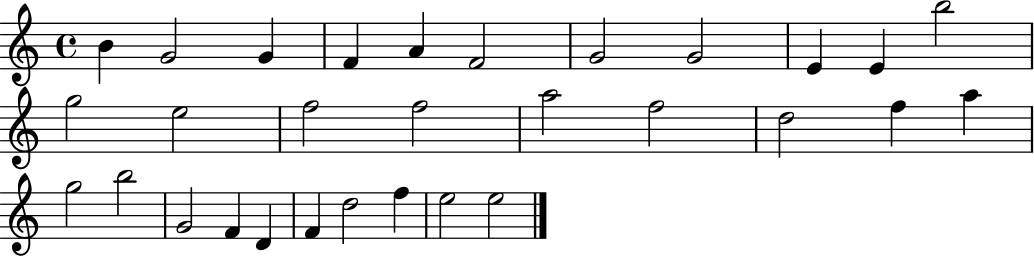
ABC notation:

X:1
T:
M:C
L:1/8
K:C
B2 G4 G2 | F2 A2 F4 | G4 G4 | E2 E2 b4 |
g4 e4 | f4 f4 | a4 f4 | d4 f2 a2 |
g4 b4 | G4 F2 D2 | F2 d4 f2 | e4 e4 |]